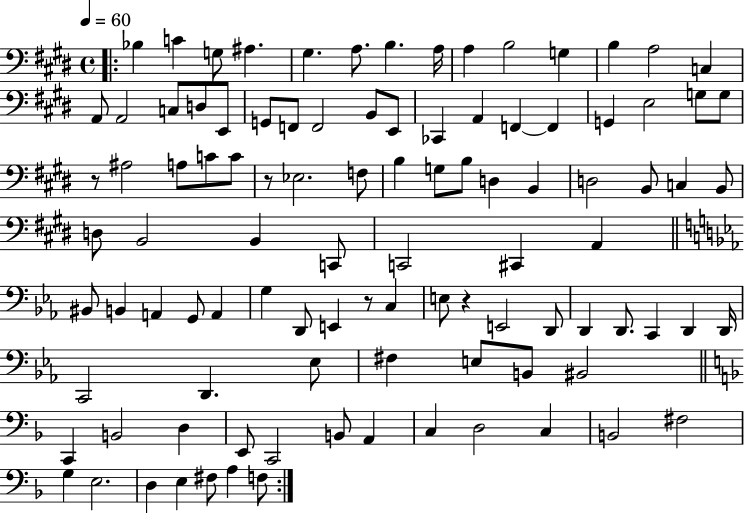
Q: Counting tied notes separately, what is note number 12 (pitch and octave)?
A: B3